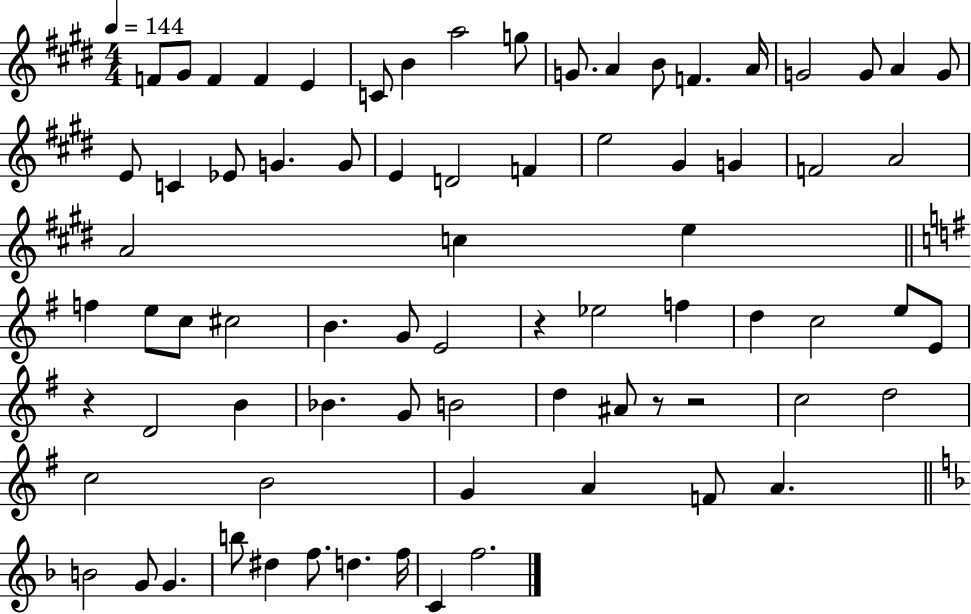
{
  \clef treble
  \numericTimeSignature
  \time 4/4
  \key e \major
  \tempo 4 = 144
  f'8 gis'8 f'4 f'4 e'4 | c'8 b'4 a''2 g''8 | g'8. a'4 b'8 f'4. a'16 | g'2 g'8 a'4 g'8 | \break e'8 c'4 ees'8 g'4. g'8 | e'4 d'2 f'4 | e''2 gis'4 g'4 | f'2 a'2 | \break a'2 c''4 e''4 | \bar "||" \break \key e \minor f''4 e''8 c''8 cis''2 | b'4. g'8 e'2 | r4 ees''2 f''4 | d''4 c''2 e''8 e'8 | \break r4 d'2 b'4 | bes'4. g'8 b'2 | d''4 ais'8 r8 r2 | c''2 d''2 | \break c''2 b'2 | g'4 a'4 f'8 a'4. | \bar "||" \break \key f \major b'2 g'8 g'4. | b''8 dis''4 f''8. d''4. f''16 | c'4 f''2. | \bar "|."
}